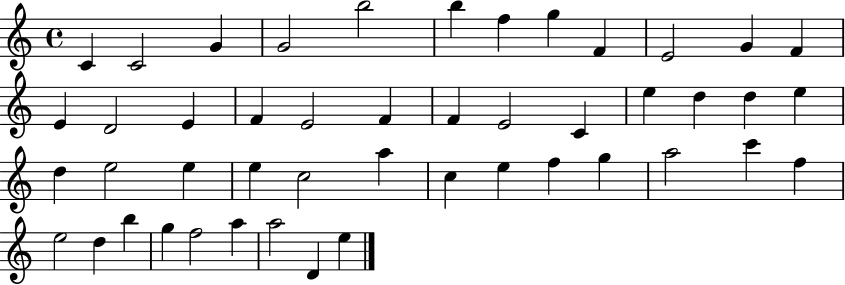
C4/q C4/h G4/q G4/h B5/h B5/q F5/q G5/q F4/q E4/h G4/q F4/q E4/q D4/h E4/q F4/q E4/h F4/q F4/q E4/h C4/q E5/q D5/q D5/q E5/q D5/q E5/h E5/q E5/q C5/h A5/q C5/q E5/q F5/q G5/q A5/h C6/q F5/q E5/h D5/q B5/q G5/q F5/h A5/q A5/h D4/q E5/q